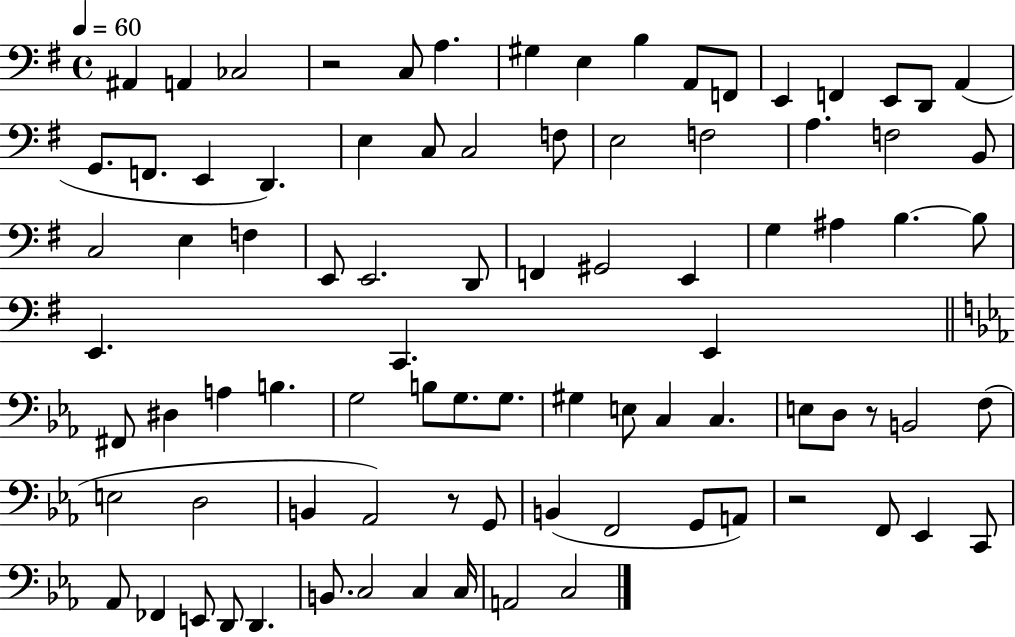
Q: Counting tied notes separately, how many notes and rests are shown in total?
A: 87